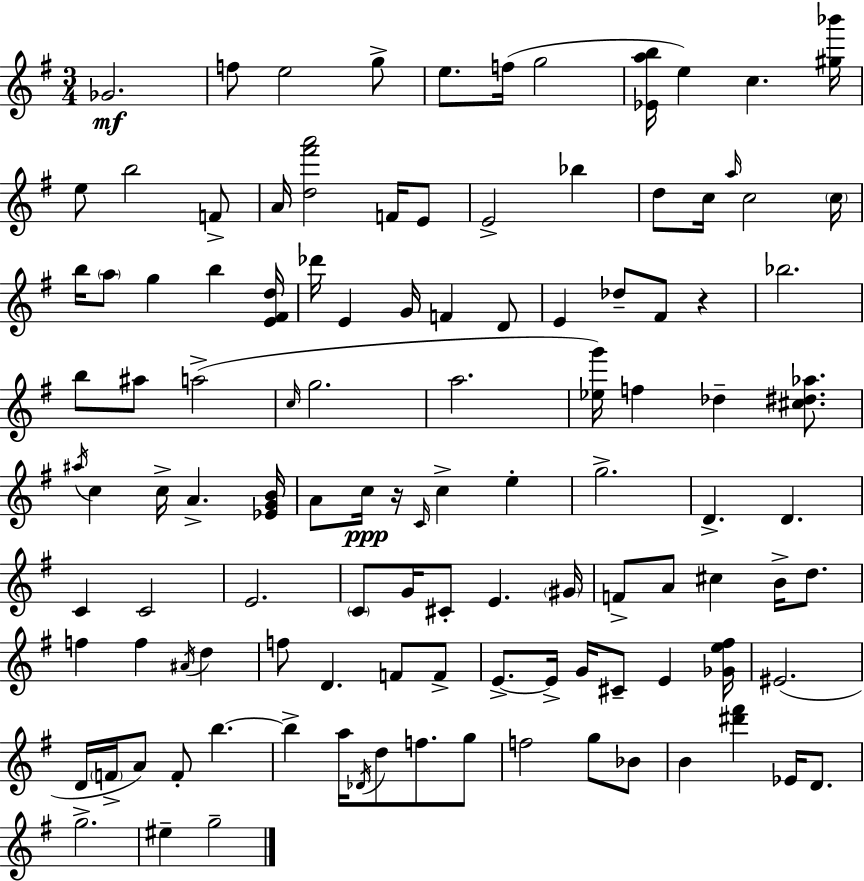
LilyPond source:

{
  \clef treble
  \numericTimeSignature
  \time 3/4
  \key e \minor
  ges'2.\mf | f''8 e''2 g''8-> | e''8. f''16( g''2 | <ees' a'' b''>16 e''4) c''4. <gis'' bes'''>16 | \break e''8 b''2 f'8-> | a'16 <d'' fis''' a'''>2 f'16 e'8 | e'2-> bes''4 | d''8 c''16 \grace { a''16 } c''2 \parenthesize c''16 | \break b''16 \parenthesize a''8 g''4 b''4 <e' fis' d''>16 | des'''16 e'4 g'16 f'4 d'8 | e'4 des''8-- fis'8 r4 | bes''2. | \break b''8 ais''8 a''2->( | \grace { c''16 } g''2. | a''2. | <ees'' g'''>16) f''4 des''4-- <cis'' dis'' aes''>8. | \break \acciaccatura { ais''16 } c''4 c''16-> a'4.-> <ees' g' b'>16 | a'8 c''16\ppp r16 \grace { c'16 } c''4-> e''4-. | g''2.-> | d'4.-> d'4. | \break c'4 c'2 | e'2. | \parenthesize c'8 g'16 cis'8-. e'4. \parenthesize gis'16 | f'8-> a'8 cis''4 b'16-> d''8. | \break f''4 f''4 \acciaccatura { ais'16 } d''4 | f''8 d'4. f'8 f'8-> | e'8.->~ e'16-> g'16 cis'8-- e'4 <ges' e'' fis''>16 | eis'2.( | \break d'16 \parenthesize f'16-> a'8) f'8-. b''4.~ | b''4-> a''16 \acciaccatura { des'16 } d''8 f''8. g''8 | f''2 g''8 bes'8 | b'4 <dis''' fis'''>4 ees'16 d'8. | \break g''2.-> | eis''4-- g''2-- | \bar "|."
}